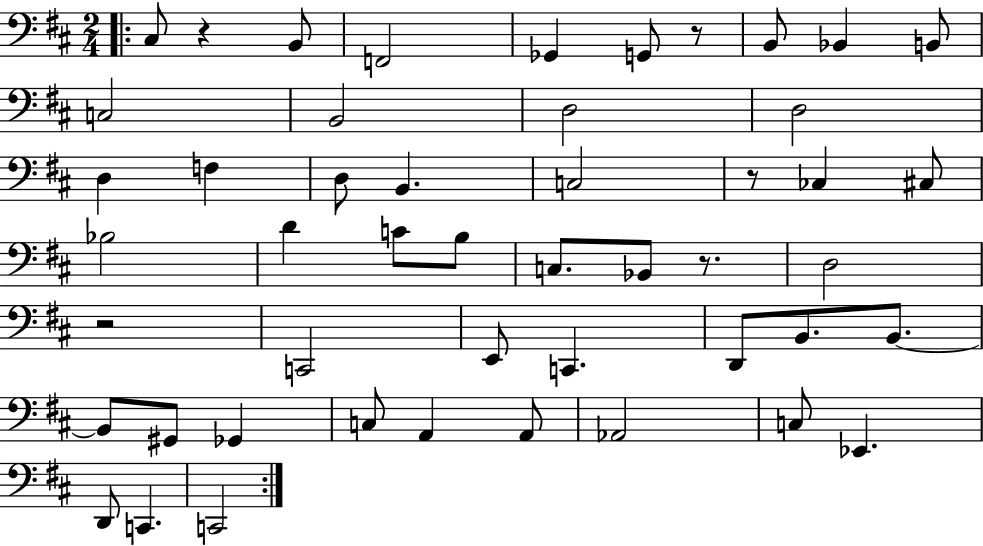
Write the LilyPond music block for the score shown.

{
  \clef bass
  \numericTimeSignature
  \time 2/4
  \key d \major
  \repeat volta 2 { \bar ".|:" cis8 r4 b,8 | f,2 | ges,4 g,8 r8 | b,8 bes,4 b,8 | \break c2 | b,2 | d2 | d2 | \break d4 f4 | d8 b,4. | c2 | r8 ces4 cis8 | \break bes2 | d'4 c'8 b8 | c8. bes,8 r8. | d2 | \break r2 | c,2 | e,8 c,4. | d,8 b,8. b,8.~ | \break b,8 gis,8 ges,4 | c8 a,4 a,8 | aes,2 | c8 ees,4. | \break d,8 c,4. | c,2 | }
}